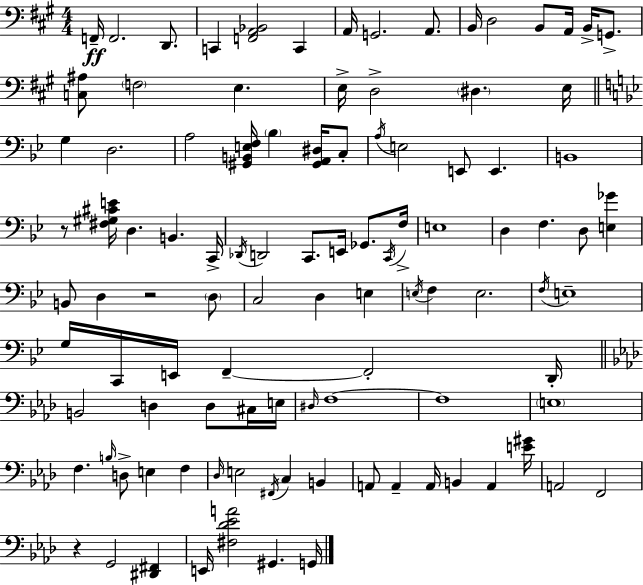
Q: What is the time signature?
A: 4/4